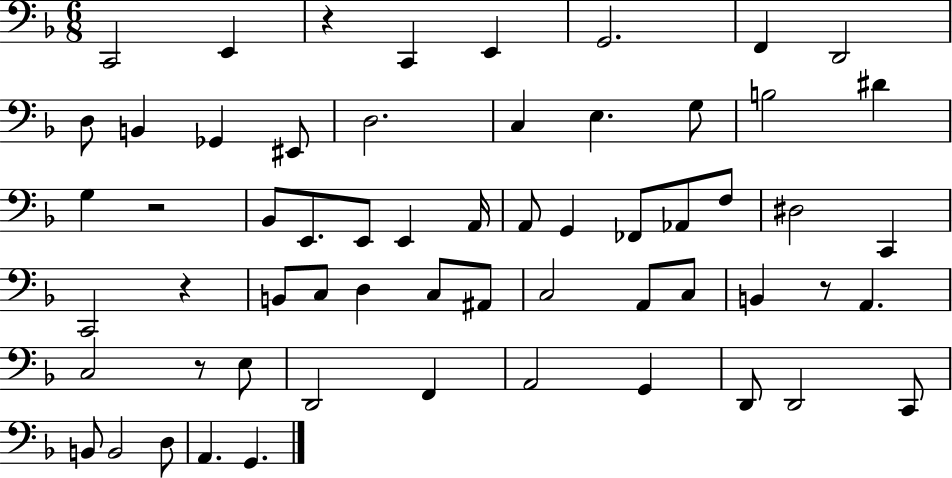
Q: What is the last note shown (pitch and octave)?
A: G2